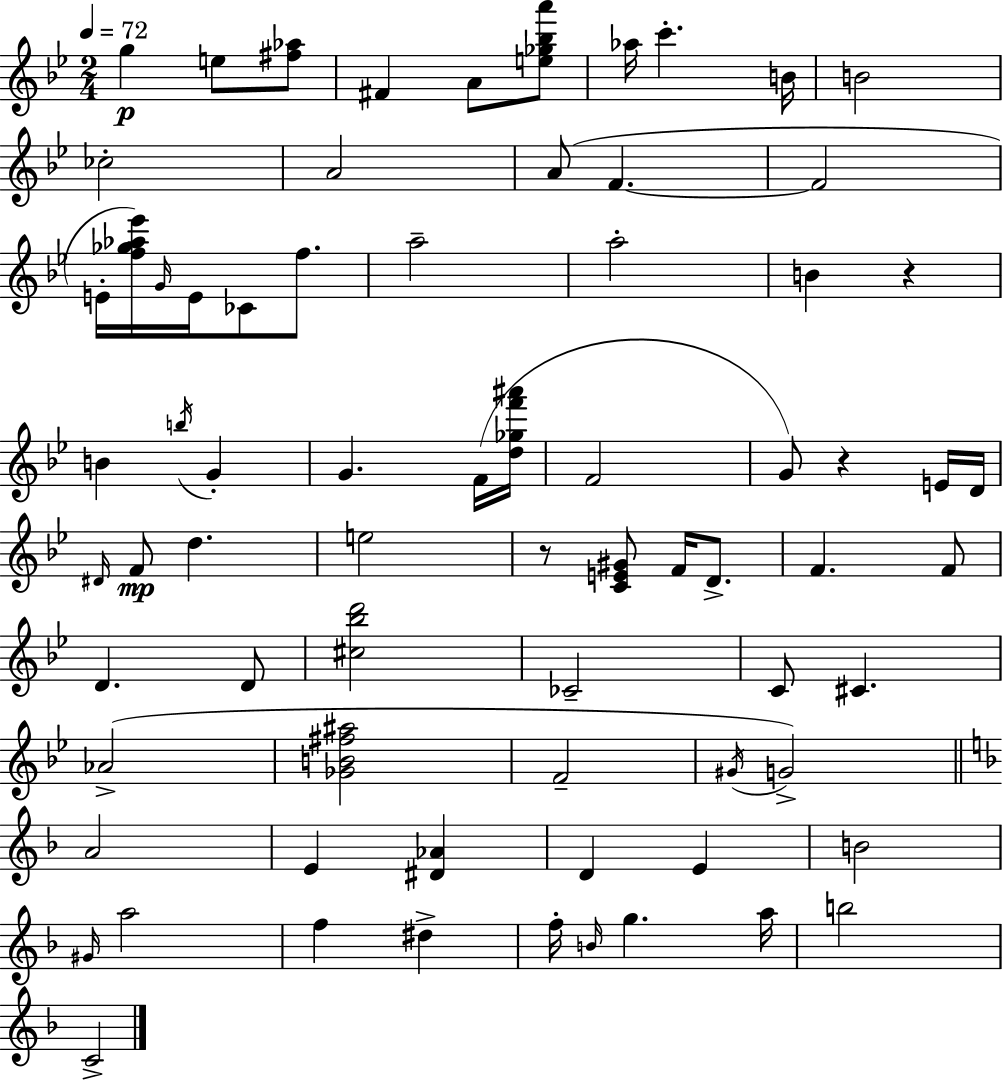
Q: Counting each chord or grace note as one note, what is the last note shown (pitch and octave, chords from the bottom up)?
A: C4